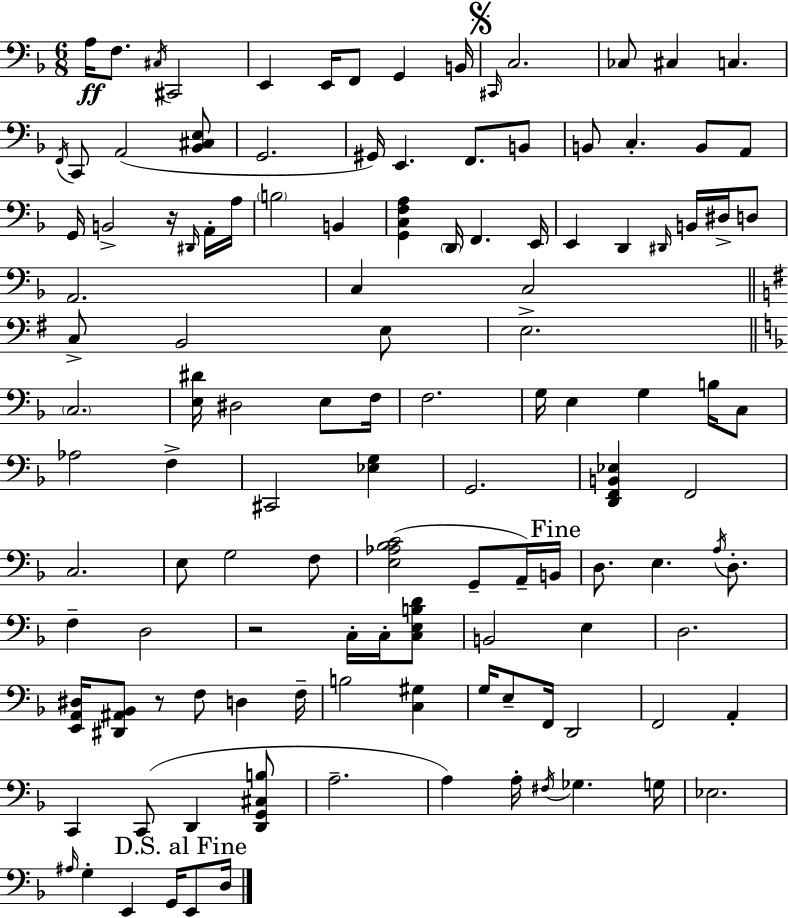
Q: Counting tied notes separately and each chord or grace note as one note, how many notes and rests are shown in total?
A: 122